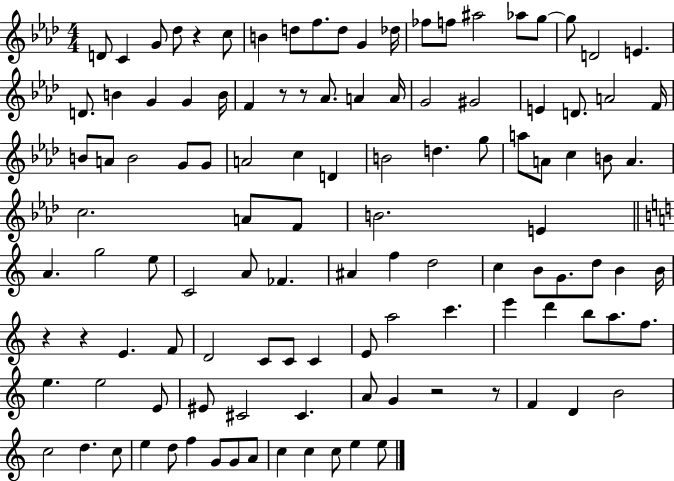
X:1
T:
M:4/4
L:1/8
K:Ab
=D C2 G _d z2 c | =B2 =d f3/2 =d G2 _d/2 | _f =f ^a4 _a g- | g =D4 =E3 |
=D3/2 =B2 G2 G2 =B/2 | F2 z z A3/2 =A2 =A/2 | G4 ^G4 | =E2 =D3/2 =A4 F/2 |
=B =A =B4 G G | =A4 c2 =D2 | =B4 =d3 g | =a =A c2 =B =A3 |
c6 =A F | =B6 =E2 ||
K:C
A3 g4 e | C4 A _F3 | ^A2 f2 d4 | c2 B G3/2 d B2 B/2 |
z2 z2 E3 F | D4 C C C2 | E a4 c'3 | e'2 d'2 b a3/2 f3/2 |
e3 e4 E | ^E ^C4 ^C3 | A G2 z4 z | F2 D2 B4 |
c4 d3 c | e2 d f2 G G A | c2 c2 c e2 e |]